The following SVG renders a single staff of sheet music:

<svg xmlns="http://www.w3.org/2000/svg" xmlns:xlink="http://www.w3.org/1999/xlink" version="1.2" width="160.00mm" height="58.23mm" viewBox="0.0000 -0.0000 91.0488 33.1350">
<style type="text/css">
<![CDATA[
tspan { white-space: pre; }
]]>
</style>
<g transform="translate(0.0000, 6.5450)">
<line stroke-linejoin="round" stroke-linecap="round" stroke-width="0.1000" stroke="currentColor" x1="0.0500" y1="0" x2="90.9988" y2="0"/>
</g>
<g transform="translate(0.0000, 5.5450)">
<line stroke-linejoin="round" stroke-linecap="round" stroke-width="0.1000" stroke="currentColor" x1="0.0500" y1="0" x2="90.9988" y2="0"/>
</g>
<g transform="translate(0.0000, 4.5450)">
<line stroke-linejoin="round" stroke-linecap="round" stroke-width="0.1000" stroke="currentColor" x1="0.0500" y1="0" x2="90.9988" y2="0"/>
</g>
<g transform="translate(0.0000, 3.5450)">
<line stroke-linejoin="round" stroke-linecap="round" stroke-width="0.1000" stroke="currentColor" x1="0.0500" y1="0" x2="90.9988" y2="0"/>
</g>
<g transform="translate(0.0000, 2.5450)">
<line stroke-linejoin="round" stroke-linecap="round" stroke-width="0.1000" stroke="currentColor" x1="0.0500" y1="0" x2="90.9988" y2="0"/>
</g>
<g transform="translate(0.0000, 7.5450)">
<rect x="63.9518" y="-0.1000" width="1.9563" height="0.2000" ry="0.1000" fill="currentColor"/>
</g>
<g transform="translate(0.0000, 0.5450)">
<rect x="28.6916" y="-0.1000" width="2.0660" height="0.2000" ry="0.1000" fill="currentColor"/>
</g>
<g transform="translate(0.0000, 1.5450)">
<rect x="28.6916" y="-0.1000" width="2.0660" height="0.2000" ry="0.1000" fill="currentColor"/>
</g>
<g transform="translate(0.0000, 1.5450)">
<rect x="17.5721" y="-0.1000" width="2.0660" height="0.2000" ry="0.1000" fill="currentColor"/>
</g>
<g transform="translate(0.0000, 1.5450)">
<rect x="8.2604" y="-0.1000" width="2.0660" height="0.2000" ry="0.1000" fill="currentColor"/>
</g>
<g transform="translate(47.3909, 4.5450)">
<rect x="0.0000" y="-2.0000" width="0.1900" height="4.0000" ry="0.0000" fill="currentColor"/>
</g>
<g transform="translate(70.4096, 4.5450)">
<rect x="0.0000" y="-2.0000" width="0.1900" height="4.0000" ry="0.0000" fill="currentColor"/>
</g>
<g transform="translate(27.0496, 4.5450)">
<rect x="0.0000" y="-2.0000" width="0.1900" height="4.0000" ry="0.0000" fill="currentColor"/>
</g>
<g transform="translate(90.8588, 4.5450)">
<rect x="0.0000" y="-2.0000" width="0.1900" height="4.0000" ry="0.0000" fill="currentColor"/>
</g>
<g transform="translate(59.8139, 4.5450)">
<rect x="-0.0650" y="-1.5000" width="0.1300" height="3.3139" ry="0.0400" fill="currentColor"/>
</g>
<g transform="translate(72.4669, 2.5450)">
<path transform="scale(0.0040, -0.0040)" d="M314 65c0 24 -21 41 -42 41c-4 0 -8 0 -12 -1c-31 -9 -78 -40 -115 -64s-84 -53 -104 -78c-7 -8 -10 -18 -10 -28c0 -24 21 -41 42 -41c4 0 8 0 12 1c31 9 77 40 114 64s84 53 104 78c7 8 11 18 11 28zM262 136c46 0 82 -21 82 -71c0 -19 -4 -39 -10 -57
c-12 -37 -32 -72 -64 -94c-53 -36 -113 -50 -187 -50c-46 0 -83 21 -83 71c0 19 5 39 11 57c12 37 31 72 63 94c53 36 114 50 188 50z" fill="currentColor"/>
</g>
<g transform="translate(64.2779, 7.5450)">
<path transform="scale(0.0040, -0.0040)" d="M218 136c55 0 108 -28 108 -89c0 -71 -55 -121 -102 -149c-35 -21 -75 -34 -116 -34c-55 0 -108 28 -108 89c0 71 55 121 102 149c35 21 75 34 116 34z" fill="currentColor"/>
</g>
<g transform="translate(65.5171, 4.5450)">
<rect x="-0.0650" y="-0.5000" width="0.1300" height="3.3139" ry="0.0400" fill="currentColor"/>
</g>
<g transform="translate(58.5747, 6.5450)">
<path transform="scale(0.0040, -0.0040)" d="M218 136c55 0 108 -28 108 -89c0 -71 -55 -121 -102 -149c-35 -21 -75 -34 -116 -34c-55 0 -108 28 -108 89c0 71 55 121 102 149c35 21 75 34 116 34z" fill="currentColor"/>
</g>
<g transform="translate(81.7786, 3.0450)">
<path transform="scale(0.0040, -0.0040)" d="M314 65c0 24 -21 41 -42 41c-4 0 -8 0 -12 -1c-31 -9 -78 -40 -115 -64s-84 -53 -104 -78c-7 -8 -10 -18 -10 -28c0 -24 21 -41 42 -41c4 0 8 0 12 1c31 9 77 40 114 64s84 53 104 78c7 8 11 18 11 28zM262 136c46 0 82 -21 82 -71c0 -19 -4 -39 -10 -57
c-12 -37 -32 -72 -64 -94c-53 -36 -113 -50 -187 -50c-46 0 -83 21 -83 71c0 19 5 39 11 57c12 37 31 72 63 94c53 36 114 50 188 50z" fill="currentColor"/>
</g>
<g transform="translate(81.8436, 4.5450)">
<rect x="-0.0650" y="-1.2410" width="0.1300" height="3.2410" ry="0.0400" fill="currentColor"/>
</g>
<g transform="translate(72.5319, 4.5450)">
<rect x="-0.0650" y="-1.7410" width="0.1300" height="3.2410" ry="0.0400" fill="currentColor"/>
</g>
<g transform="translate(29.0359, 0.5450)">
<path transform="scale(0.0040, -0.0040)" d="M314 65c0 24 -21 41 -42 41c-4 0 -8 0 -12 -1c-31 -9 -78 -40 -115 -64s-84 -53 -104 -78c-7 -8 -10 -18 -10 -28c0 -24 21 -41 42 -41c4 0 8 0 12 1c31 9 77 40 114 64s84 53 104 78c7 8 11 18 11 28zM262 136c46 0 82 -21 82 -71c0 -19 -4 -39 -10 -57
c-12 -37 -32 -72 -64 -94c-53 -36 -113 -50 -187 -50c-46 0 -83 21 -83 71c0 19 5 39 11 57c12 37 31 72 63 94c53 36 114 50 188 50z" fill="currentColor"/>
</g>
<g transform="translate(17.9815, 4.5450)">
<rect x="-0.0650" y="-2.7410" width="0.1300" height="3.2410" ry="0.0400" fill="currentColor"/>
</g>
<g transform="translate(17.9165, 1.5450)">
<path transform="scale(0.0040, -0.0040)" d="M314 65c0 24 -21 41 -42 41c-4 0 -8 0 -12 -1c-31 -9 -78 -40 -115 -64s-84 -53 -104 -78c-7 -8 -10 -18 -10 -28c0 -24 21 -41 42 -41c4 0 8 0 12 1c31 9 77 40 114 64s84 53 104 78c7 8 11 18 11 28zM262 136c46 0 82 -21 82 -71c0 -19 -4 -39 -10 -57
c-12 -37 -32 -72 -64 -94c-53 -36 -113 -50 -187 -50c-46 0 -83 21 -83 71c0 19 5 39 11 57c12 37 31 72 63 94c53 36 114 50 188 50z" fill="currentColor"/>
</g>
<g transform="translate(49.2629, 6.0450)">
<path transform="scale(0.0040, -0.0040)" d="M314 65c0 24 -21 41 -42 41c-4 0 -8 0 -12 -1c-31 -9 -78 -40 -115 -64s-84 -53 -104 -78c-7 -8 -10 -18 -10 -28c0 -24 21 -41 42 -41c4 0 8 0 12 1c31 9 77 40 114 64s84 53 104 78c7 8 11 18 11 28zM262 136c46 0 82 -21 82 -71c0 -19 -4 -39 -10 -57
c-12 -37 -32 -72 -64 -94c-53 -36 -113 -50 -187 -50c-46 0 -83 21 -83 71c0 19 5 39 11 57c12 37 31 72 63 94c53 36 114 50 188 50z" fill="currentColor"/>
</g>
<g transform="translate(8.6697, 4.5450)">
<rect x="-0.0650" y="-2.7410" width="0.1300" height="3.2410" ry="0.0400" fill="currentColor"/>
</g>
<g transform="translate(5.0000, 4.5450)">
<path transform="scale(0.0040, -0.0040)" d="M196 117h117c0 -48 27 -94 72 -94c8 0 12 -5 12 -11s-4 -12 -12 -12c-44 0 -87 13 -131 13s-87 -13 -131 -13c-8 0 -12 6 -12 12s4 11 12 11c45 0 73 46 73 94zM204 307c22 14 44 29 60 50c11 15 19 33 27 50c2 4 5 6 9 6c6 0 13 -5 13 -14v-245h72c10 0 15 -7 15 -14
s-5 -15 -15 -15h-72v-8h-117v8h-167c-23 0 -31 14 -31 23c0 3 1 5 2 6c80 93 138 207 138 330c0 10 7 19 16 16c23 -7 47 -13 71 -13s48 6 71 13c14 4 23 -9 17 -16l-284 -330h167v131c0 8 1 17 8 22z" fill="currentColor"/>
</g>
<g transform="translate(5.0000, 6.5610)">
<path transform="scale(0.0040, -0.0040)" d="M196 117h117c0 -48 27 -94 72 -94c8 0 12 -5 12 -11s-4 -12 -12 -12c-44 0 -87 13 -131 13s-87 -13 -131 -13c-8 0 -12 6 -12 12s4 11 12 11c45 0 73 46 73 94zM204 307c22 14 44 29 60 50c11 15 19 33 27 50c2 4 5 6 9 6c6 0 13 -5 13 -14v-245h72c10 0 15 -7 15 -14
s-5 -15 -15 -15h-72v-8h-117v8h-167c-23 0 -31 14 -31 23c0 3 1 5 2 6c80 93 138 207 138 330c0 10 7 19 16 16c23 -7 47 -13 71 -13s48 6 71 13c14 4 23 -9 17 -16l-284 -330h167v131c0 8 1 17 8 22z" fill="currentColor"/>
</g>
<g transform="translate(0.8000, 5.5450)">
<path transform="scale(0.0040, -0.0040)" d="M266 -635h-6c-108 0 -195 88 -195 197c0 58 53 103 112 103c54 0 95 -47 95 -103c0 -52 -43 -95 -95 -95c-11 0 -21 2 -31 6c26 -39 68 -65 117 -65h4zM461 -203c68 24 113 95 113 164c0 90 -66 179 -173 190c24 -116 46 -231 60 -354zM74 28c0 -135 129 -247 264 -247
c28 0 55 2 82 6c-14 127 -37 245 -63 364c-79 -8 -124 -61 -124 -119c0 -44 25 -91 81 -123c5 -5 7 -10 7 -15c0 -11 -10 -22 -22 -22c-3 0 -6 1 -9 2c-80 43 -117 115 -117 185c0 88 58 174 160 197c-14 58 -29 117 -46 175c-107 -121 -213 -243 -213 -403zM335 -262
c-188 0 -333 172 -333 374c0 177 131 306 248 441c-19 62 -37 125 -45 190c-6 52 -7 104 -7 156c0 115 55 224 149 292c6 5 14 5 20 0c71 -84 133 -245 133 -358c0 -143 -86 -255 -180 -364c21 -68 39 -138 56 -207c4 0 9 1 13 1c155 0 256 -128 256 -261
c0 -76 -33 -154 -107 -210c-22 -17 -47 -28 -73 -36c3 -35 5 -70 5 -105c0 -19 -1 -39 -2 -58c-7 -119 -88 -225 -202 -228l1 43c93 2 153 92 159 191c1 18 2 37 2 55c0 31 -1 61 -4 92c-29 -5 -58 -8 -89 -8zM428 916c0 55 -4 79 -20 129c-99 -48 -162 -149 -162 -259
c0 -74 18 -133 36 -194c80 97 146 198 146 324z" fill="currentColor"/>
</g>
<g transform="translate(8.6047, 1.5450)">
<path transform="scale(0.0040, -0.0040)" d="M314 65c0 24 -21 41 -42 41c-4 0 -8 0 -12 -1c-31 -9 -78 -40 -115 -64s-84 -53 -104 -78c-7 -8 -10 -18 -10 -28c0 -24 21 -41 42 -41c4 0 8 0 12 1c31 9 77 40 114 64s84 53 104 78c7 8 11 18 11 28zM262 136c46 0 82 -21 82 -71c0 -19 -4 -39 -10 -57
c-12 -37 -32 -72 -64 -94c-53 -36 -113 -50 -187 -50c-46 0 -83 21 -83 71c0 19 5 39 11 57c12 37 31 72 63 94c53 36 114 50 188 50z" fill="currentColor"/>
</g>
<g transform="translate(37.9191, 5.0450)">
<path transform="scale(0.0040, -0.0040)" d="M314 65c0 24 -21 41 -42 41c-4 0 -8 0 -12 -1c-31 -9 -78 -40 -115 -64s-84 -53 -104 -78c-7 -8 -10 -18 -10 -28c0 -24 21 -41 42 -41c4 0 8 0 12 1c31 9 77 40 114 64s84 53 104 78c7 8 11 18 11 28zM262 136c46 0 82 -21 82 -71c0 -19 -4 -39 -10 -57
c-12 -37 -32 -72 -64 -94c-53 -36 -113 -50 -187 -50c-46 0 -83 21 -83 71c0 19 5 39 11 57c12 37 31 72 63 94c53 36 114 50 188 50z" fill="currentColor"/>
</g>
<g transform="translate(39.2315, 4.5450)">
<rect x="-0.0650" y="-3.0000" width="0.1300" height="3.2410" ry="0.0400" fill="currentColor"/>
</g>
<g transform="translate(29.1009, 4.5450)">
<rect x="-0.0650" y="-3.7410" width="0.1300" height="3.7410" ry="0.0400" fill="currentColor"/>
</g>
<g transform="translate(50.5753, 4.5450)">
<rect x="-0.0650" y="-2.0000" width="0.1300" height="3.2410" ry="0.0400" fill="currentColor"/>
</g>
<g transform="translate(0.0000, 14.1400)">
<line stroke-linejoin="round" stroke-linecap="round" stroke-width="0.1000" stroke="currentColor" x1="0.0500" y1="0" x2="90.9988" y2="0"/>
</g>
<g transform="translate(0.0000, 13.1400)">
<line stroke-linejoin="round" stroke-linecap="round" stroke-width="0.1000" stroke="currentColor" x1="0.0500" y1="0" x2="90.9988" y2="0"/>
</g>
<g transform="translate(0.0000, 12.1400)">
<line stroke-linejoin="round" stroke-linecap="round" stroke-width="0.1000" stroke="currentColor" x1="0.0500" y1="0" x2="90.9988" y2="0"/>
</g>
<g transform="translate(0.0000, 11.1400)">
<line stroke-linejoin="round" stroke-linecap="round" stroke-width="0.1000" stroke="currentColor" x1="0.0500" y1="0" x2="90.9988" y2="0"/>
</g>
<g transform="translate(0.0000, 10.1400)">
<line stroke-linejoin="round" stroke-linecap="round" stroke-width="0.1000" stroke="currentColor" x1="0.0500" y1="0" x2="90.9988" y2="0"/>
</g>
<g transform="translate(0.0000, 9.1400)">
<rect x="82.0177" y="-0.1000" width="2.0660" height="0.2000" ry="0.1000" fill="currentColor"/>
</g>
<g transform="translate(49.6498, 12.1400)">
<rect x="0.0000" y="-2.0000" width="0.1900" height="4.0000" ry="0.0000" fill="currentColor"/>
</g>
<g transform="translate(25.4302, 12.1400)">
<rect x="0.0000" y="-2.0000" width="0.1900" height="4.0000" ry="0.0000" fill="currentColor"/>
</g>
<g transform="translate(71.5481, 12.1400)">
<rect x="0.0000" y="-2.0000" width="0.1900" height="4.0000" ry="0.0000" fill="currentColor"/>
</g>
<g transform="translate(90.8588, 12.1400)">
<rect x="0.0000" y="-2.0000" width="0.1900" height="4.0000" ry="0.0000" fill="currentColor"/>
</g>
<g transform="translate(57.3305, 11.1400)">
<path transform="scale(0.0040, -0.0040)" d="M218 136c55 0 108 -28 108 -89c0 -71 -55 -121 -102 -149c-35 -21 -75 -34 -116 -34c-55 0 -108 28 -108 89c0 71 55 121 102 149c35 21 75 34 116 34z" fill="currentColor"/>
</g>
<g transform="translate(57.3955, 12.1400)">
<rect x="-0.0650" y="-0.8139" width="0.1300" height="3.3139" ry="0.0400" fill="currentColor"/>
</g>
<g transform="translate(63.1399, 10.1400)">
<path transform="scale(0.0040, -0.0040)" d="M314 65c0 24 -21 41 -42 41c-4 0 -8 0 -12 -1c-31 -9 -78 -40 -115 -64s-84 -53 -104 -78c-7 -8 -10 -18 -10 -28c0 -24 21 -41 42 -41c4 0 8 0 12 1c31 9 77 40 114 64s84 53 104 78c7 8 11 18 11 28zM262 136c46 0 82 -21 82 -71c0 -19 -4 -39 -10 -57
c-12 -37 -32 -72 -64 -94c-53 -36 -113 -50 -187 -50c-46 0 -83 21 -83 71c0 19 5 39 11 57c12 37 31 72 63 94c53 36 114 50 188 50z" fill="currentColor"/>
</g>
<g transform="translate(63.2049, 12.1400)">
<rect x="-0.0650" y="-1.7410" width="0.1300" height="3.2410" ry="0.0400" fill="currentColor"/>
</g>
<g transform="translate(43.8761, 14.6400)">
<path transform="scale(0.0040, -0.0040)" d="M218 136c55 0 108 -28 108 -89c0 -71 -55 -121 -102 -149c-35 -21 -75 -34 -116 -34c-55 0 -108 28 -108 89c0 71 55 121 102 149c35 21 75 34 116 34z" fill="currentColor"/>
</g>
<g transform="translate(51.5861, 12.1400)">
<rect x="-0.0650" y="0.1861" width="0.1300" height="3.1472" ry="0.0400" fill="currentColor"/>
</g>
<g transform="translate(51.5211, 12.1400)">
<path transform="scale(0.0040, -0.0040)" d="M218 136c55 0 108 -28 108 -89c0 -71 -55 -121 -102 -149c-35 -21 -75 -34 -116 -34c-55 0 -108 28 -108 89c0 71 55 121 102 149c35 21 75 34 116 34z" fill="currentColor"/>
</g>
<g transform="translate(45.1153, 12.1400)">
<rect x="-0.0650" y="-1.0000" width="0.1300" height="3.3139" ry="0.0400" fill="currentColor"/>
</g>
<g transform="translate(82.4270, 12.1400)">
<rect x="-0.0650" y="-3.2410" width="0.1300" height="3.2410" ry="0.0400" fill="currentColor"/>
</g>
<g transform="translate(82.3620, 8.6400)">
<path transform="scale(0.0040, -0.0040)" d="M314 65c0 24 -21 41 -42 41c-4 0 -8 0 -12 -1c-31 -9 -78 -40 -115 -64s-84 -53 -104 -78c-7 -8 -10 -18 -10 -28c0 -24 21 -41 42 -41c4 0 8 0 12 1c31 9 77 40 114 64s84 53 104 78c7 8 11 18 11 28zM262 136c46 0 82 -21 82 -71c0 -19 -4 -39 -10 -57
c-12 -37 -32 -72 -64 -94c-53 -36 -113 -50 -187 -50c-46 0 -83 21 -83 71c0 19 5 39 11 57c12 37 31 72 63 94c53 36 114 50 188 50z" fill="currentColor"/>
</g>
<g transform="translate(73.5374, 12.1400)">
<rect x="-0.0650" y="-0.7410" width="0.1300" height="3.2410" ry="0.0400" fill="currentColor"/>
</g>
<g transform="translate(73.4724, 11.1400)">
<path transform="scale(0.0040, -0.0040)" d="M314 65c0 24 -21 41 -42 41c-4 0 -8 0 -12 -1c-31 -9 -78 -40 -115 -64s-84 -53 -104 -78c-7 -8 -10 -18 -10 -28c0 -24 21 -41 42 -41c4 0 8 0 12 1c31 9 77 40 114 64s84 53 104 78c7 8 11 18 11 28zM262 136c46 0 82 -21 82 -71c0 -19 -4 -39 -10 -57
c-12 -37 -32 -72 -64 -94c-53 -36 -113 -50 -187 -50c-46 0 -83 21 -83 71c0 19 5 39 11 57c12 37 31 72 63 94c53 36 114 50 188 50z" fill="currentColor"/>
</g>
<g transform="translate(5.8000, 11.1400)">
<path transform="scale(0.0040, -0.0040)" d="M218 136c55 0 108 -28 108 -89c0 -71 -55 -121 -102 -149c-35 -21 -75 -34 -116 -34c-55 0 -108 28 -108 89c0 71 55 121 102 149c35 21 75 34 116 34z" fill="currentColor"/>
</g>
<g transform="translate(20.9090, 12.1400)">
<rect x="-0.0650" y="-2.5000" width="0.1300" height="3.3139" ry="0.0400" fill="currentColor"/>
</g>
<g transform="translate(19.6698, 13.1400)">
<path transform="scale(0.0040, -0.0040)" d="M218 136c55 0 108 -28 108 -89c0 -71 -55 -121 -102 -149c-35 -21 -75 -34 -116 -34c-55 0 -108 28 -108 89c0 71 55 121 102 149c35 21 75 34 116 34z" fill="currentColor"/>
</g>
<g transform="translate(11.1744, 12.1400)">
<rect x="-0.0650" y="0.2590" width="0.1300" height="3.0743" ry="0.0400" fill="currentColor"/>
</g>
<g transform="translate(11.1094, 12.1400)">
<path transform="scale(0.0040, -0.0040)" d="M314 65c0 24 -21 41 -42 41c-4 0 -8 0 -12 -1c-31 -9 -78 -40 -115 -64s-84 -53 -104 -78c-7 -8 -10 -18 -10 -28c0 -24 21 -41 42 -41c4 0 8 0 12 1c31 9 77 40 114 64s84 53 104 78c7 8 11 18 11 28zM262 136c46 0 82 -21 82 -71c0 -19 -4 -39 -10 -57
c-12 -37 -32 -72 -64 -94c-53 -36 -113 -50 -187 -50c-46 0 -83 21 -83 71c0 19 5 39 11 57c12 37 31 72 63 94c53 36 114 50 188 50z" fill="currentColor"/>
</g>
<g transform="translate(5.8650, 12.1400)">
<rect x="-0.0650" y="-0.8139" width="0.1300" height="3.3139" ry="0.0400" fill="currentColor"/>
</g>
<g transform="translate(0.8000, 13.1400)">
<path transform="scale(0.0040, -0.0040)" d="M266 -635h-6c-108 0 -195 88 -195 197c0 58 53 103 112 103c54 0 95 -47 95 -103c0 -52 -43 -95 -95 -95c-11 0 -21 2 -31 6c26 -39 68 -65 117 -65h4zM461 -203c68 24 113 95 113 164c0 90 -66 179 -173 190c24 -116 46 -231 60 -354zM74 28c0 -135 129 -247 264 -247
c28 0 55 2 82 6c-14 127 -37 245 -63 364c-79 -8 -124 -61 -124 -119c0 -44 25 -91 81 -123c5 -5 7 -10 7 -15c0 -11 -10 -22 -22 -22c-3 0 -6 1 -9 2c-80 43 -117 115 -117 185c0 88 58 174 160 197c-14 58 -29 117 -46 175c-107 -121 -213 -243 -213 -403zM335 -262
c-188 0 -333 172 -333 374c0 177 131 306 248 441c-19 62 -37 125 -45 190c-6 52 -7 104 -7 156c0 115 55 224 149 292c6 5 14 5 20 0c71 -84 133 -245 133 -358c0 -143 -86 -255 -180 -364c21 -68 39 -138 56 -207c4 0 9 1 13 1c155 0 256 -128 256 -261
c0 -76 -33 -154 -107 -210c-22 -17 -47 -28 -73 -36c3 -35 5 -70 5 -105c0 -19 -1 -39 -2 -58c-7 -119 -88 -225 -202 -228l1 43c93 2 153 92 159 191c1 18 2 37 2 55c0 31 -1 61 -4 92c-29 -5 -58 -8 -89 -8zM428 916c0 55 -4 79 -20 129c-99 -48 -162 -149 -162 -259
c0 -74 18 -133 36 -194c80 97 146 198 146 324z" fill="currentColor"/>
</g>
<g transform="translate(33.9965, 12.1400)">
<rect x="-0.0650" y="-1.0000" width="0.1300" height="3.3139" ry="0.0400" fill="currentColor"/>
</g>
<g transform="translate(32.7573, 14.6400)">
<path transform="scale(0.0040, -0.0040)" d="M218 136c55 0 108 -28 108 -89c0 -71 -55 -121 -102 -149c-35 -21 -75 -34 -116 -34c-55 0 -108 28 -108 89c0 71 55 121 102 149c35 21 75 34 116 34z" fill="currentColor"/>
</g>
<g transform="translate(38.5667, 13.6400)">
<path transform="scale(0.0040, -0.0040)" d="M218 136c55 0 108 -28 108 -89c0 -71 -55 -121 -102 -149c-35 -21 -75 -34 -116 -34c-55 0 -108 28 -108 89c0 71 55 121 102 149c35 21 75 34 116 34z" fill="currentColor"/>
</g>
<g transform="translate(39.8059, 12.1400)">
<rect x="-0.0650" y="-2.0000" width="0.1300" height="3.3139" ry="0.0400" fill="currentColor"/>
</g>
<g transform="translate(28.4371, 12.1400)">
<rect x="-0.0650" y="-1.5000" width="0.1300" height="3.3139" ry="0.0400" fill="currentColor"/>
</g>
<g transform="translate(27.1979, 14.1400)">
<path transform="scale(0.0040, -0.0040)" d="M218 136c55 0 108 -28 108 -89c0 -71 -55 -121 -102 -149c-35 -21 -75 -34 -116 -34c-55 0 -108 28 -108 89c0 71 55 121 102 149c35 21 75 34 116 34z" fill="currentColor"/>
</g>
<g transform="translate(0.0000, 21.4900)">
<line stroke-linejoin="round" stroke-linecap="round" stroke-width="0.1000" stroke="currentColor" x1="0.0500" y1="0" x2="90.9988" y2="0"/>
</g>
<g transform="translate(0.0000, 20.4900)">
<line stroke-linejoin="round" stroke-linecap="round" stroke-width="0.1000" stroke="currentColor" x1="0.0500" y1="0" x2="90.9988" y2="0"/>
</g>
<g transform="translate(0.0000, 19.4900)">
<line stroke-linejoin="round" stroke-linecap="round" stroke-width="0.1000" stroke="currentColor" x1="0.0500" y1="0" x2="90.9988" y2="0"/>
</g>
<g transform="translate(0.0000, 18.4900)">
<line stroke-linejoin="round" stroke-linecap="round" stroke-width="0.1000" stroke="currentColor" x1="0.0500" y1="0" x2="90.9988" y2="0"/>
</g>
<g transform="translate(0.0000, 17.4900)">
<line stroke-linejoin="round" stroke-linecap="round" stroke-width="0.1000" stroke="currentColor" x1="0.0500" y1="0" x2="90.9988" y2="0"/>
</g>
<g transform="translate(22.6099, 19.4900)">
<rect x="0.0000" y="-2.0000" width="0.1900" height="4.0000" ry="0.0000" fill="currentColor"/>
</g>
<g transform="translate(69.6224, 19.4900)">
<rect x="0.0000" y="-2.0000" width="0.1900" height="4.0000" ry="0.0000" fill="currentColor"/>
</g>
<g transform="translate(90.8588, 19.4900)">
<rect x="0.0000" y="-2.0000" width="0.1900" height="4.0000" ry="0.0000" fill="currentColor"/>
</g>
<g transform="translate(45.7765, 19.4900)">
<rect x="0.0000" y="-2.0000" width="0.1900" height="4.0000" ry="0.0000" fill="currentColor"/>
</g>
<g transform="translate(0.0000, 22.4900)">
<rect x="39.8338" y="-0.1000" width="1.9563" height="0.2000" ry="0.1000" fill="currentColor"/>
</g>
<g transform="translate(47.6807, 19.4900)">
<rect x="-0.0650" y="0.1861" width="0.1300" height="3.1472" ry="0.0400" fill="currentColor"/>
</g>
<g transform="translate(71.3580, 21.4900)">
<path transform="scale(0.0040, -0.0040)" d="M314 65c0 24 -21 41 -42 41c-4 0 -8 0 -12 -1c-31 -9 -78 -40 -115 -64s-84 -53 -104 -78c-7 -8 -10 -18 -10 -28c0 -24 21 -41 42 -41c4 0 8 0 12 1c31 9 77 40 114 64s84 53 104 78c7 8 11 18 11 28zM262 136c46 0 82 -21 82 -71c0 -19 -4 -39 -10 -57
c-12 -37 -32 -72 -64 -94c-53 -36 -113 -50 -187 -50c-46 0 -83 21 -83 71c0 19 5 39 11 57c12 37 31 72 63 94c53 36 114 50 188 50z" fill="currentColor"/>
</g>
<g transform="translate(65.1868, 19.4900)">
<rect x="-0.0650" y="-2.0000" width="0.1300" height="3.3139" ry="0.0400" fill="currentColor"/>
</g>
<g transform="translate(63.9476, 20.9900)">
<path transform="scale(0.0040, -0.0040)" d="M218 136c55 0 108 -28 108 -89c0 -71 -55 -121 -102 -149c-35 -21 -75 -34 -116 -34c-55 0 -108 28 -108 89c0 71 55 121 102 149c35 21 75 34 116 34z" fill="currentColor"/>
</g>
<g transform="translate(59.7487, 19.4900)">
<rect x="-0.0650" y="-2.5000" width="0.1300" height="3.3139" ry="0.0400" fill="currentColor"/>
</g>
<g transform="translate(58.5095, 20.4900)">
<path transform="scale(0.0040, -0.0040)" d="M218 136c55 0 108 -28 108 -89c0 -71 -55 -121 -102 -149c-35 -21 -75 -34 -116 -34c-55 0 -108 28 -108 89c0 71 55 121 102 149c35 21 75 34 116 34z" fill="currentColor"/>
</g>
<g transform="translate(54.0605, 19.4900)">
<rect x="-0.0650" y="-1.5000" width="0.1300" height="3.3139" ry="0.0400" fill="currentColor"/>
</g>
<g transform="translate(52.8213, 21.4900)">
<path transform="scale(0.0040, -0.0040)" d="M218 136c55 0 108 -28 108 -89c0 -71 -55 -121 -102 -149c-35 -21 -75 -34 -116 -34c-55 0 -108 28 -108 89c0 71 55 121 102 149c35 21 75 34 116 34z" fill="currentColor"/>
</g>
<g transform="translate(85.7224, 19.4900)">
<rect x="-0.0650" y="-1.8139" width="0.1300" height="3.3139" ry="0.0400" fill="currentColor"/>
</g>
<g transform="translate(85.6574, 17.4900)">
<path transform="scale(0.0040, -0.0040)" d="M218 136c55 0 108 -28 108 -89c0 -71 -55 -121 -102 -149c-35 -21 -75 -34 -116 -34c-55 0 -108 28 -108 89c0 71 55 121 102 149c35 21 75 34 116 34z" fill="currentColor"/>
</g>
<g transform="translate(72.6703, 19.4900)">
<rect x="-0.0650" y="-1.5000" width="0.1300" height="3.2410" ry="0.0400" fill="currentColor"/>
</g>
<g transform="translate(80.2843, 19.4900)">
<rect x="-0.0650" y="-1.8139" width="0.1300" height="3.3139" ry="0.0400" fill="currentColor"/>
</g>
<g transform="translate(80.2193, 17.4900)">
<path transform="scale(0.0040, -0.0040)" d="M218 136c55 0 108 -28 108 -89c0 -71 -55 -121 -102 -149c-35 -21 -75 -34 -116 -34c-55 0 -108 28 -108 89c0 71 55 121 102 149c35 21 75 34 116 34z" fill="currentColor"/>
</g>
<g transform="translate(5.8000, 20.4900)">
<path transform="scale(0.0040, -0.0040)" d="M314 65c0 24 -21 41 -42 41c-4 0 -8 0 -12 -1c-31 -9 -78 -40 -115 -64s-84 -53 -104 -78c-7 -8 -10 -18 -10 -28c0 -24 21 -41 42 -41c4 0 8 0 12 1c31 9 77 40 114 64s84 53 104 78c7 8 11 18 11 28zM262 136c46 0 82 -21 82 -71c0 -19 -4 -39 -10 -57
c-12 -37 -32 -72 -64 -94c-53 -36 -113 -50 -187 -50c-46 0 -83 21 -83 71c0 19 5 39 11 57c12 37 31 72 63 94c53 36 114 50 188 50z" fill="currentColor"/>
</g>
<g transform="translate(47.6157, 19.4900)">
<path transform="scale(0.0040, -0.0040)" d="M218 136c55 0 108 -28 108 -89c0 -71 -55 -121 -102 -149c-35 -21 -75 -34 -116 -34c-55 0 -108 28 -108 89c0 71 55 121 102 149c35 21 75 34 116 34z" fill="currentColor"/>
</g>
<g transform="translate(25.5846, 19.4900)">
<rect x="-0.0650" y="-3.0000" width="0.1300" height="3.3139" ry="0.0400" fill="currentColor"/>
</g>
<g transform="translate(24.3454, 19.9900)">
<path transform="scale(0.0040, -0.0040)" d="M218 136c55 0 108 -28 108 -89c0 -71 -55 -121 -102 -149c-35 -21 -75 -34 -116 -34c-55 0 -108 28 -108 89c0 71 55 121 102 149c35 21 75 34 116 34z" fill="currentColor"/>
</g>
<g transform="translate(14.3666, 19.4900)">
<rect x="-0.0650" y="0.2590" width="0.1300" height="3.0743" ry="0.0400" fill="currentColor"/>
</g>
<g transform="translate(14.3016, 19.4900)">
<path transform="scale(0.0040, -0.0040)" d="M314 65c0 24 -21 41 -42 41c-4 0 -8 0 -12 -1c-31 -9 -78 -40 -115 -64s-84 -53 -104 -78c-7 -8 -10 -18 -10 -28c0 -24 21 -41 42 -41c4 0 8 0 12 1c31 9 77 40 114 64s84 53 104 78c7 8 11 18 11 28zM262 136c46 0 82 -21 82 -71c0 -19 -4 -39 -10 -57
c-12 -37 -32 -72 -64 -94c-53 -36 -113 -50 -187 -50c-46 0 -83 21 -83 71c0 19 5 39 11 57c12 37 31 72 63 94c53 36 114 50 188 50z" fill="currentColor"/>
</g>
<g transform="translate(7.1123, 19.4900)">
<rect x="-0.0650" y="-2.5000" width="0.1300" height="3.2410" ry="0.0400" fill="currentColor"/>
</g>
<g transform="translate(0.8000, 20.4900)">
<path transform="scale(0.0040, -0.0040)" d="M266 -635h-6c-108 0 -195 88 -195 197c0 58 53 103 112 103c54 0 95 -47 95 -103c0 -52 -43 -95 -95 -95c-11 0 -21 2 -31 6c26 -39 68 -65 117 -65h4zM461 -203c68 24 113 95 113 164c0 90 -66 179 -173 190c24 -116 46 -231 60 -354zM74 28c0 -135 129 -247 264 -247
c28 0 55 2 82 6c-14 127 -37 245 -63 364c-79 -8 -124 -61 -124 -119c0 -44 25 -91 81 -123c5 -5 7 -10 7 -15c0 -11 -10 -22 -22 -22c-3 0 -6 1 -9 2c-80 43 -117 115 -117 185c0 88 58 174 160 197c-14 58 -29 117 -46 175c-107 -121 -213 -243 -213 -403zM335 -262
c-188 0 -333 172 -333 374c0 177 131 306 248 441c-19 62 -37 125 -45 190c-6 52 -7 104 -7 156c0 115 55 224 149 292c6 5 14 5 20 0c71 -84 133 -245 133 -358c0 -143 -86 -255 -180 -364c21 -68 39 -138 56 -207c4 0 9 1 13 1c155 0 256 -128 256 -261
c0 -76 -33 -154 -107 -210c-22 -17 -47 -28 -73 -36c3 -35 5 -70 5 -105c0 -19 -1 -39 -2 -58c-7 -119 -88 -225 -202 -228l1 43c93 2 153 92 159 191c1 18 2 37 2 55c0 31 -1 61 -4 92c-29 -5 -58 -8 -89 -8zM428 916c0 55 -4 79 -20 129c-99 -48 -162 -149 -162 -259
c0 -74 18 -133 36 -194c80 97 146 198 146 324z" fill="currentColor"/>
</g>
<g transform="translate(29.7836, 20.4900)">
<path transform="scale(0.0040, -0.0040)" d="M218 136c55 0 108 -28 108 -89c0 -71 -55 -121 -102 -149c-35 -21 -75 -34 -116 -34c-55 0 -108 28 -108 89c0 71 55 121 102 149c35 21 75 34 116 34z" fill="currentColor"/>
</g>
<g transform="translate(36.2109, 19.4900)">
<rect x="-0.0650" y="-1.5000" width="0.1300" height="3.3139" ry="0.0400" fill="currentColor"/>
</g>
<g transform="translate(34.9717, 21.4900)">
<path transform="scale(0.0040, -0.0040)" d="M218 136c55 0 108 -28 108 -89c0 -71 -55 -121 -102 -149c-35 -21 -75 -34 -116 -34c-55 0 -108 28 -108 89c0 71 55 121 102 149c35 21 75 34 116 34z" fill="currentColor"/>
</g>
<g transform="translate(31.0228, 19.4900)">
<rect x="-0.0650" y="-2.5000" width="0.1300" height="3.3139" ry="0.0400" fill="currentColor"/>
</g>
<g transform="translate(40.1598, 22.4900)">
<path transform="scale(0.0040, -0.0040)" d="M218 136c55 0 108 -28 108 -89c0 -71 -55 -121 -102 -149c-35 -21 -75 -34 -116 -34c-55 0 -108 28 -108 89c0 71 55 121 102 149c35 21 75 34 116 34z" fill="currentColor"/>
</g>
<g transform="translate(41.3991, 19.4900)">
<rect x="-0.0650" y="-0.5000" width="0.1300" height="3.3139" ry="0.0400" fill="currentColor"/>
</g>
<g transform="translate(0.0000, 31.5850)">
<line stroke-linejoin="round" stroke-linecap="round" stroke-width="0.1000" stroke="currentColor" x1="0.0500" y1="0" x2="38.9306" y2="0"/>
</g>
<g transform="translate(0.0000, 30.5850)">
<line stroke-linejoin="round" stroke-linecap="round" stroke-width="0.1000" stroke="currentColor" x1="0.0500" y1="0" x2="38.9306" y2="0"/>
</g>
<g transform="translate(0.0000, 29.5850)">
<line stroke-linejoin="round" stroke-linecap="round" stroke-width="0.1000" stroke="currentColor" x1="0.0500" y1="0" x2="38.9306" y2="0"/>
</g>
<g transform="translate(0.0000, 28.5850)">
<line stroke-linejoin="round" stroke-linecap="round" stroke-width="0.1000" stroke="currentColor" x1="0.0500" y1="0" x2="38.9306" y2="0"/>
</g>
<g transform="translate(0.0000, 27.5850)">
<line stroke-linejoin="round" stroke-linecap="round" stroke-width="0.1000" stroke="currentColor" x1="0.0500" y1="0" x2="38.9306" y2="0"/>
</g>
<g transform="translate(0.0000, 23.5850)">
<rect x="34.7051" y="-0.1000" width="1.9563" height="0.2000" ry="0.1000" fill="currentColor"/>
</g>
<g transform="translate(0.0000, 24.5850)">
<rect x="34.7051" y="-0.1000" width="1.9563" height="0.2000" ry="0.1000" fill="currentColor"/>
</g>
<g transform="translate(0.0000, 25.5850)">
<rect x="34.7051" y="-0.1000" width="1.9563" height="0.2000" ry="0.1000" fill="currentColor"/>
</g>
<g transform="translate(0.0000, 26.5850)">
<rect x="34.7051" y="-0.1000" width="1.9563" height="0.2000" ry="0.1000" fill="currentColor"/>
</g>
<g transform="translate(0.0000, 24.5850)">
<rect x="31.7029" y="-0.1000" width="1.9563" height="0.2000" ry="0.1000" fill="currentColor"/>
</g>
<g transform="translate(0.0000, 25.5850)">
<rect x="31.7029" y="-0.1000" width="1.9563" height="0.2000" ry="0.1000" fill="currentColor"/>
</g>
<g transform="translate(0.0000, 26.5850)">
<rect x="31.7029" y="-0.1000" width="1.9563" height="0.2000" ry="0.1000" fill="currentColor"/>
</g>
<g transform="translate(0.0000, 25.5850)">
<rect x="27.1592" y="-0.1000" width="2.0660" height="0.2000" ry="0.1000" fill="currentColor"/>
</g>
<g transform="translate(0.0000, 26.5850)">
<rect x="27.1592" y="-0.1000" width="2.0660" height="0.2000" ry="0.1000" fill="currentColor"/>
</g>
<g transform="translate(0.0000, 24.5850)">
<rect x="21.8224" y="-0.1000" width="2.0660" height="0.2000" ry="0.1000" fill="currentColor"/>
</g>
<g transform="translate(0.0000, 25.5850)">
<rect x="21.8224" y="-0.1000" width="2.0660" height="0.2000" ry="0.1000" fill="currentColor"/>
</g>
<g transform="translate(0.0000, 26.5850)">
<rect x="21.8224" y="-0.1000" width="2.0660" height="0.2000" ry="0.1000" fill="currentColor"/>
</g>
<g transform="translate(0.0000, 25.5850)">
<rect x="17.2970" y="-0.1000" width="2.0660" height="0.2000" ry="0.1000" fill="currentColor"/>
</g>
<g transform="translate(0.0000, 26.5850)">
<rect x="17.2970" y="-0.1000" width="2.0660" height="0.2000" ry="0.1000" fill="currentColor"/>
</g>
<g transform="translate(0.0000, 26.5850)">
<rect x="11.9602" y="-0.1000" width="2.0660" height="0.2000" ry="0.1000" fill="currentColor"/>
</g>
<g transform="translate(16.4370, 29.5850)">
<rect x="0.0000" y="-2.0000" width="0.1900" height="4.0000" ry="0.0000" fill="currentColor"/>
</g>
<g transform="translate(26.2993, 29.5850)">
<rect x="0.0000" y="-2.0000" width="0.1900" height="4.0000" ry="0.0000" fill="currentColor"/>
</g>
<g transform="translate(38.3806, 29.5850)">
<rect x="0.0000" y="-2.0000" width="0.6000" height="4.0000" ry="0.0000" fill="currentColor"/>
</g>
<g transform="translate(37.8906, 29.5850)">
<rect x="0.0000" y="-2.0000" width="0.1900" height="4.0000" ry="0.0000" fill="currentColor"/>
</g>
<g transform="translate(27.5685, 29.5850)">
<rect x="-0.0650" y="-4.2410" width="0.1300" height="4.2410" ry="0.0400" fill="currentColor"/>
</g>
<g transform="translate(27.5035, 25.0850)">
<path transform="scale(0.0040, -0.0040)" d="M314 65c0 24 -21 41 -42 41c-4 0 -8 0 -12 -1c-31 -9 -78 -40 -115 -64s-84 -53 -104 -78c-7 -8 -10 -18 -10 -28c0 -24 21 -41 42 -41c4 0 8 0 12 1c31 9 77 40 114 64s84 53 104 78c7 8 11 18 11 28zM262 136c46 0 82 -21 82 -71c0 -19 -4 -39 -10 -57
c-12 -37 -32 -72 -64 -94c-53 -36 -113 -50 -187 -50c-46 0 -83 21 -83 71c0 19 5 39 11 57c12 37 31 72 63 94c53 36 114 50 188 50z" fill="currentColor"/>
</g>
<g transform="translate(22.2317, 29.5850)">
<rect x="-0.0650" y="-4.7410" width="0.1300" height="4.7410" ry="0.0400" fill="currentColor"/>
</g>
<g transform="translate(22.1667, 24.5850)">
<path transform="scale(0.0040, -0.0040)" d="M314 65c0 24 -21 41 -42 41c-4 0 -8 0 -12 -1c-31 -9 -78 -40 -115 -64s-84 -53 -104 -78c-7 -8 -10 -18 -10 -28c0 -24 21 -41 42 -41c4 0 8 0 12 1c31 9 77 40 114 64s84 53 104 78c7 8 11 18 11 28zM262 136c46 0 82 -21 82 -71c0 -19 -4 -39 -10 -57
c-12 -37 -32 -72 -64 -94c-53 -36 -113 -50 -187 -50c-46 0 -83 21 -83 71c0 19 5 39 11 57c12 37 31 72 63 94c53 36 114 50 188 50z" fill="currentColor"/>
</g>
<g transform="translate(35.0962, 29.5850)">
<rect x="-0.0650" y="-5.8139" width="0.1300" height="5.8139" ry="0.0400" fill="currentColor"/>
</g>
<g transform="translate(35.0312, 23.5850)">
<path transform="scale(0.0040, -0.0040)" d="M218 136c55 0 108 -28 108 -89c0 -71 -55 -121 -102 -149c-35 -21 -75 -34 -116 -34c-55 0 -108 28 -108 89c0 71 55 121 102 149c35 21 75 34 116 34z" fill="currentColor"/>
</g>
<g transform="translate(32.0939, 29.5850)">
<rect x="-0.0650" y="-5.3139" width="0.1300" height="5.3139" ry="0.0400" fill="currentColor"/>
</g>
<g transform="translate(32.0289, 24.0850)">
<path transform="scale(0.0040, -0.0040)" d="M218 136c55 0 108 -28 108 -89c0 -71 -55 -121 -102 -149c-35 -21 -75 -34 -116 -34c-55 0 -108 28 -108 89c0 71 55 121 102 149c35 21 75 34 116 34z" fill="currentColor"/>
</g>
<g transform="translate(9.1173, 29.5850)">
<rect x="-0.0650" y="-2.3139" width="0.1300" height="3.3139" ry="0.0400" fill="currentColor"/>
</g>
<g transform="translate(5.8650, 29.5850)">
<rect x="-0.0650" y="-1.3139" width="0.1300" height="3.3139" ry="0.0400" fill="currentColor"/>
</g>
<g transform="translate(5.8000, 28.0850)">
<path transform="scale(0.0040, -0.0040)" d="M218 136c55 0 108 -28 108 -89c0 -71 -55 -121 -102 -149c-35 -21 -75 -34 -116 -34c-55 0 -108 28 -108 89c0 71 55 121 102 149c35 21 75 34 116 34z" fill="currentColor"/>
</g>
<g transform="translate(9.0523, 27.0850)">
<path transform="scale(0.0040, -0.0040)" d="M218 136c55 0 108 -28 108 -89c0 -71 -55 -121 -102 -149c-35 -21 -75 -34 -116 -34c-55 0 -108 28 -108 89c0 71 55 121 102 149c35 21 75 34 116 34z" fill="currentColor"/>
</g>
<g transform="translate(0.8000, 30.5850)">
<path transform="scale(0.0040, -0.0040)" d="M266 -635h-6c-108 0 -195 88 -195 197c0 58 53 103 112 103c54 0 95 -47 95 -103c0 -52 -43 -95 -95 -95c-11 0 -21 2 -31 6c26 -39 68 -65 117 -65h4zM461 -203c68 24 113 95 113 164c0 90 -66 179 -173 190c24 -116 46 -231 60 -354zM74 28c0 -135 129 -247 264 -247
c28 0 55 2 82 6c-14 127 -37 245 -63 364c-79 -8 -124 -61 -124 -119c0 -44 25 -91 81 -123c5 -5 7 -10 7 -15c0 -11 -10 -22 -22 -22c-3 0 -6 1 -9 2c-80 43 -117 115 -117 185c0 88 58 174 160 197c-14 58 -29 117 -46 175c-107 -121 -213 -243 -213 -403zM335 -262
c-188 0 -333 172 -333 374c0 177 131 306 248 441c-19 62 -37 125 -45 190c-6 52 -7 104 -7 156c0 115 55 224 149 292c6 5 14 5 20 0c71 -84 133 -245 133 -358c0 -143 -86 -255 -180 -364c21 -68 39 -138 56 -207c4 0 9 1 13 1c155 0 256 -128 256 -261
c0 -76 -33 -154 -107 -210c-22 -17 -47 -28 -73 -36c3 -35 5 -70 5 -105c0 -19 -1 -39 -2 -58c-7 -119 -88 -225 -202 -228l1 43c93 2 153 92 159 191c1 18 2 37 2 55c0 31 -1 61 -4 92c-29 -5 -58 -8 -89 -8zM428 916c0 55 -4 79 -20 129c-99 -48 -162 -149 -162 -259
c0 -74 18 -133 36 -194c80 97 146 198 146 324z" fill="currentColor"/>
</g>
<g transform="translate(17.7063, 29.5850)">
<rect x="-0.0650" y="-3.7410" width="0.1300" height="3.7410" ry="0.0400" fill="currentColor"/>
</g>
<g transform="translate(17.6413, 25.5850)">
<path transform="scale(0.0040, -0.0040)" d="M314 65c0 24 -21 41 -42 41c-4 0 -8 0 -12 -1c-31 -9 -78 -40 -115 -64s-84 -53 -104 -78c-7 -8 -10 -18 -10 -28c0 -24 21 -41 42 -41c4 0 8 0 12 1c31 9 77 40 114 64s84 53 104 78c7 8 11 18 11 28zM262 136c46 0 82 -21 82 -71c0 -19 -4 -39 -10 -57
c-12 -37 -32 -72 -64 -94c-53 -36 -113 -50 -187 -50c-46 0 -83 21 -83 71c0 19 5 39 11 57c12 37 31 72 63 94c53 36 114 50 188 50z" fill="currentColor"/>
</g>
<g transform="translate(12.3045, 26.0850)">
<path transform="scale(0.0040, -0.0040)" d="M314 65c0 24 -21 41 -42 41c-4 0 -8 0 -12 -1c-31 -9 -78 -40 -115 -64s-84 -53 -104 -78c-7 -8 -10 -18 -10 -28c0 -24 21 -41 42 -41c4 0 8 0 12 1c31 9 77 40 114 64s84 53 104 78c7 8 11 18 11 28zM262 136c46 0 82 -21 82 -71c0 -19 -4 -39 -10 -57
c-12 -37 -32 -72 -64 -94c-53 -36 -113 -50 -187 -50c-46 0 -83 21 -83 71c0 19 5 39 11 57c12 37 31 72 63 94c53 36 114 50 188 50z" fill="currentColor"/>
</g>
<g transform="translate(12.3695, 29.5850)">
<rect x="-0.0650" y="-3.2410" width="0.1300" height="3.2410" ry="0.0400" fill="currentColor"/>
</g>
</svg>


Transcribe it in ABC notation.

X:1
T:
M:4/4
L:1/8
K:C
a4 a4 | c'4 A4 | F4 E2 C2 | f4 e4 |
d2 B4 G2 | E2 D2 F2 D2 | B2 d2 f4 | d4 b4 |
G4 B4 | A2 G2 E2 C2 | B2 E2 G2 F2 | E4 f2 f2 |
e2 g2 b4 | c'4 e'4 | d'4 f'2 g'2 |]